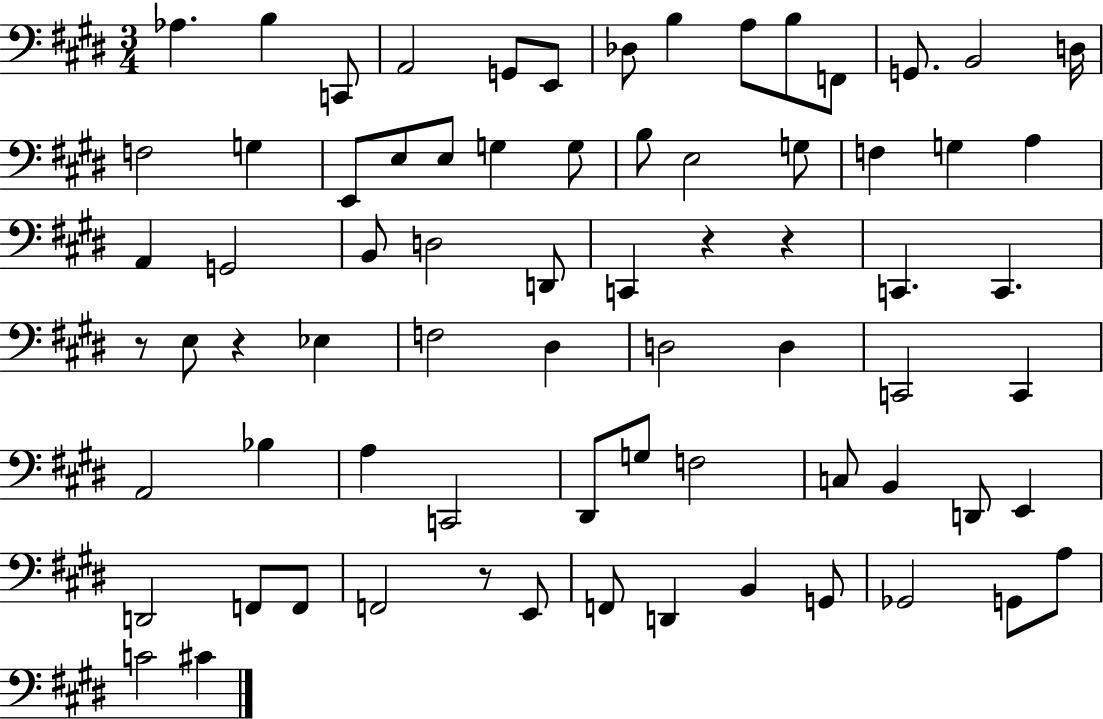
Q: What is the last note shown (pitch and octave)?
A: C#4